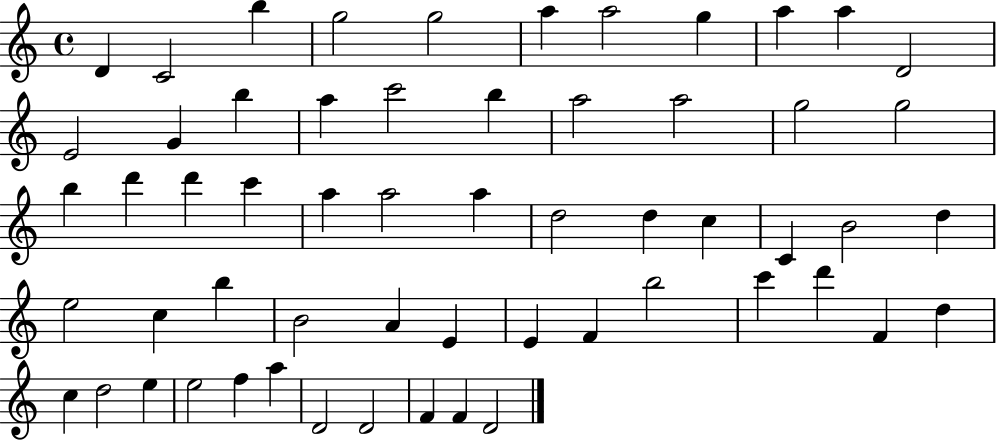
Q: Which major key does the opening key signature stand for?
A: C major